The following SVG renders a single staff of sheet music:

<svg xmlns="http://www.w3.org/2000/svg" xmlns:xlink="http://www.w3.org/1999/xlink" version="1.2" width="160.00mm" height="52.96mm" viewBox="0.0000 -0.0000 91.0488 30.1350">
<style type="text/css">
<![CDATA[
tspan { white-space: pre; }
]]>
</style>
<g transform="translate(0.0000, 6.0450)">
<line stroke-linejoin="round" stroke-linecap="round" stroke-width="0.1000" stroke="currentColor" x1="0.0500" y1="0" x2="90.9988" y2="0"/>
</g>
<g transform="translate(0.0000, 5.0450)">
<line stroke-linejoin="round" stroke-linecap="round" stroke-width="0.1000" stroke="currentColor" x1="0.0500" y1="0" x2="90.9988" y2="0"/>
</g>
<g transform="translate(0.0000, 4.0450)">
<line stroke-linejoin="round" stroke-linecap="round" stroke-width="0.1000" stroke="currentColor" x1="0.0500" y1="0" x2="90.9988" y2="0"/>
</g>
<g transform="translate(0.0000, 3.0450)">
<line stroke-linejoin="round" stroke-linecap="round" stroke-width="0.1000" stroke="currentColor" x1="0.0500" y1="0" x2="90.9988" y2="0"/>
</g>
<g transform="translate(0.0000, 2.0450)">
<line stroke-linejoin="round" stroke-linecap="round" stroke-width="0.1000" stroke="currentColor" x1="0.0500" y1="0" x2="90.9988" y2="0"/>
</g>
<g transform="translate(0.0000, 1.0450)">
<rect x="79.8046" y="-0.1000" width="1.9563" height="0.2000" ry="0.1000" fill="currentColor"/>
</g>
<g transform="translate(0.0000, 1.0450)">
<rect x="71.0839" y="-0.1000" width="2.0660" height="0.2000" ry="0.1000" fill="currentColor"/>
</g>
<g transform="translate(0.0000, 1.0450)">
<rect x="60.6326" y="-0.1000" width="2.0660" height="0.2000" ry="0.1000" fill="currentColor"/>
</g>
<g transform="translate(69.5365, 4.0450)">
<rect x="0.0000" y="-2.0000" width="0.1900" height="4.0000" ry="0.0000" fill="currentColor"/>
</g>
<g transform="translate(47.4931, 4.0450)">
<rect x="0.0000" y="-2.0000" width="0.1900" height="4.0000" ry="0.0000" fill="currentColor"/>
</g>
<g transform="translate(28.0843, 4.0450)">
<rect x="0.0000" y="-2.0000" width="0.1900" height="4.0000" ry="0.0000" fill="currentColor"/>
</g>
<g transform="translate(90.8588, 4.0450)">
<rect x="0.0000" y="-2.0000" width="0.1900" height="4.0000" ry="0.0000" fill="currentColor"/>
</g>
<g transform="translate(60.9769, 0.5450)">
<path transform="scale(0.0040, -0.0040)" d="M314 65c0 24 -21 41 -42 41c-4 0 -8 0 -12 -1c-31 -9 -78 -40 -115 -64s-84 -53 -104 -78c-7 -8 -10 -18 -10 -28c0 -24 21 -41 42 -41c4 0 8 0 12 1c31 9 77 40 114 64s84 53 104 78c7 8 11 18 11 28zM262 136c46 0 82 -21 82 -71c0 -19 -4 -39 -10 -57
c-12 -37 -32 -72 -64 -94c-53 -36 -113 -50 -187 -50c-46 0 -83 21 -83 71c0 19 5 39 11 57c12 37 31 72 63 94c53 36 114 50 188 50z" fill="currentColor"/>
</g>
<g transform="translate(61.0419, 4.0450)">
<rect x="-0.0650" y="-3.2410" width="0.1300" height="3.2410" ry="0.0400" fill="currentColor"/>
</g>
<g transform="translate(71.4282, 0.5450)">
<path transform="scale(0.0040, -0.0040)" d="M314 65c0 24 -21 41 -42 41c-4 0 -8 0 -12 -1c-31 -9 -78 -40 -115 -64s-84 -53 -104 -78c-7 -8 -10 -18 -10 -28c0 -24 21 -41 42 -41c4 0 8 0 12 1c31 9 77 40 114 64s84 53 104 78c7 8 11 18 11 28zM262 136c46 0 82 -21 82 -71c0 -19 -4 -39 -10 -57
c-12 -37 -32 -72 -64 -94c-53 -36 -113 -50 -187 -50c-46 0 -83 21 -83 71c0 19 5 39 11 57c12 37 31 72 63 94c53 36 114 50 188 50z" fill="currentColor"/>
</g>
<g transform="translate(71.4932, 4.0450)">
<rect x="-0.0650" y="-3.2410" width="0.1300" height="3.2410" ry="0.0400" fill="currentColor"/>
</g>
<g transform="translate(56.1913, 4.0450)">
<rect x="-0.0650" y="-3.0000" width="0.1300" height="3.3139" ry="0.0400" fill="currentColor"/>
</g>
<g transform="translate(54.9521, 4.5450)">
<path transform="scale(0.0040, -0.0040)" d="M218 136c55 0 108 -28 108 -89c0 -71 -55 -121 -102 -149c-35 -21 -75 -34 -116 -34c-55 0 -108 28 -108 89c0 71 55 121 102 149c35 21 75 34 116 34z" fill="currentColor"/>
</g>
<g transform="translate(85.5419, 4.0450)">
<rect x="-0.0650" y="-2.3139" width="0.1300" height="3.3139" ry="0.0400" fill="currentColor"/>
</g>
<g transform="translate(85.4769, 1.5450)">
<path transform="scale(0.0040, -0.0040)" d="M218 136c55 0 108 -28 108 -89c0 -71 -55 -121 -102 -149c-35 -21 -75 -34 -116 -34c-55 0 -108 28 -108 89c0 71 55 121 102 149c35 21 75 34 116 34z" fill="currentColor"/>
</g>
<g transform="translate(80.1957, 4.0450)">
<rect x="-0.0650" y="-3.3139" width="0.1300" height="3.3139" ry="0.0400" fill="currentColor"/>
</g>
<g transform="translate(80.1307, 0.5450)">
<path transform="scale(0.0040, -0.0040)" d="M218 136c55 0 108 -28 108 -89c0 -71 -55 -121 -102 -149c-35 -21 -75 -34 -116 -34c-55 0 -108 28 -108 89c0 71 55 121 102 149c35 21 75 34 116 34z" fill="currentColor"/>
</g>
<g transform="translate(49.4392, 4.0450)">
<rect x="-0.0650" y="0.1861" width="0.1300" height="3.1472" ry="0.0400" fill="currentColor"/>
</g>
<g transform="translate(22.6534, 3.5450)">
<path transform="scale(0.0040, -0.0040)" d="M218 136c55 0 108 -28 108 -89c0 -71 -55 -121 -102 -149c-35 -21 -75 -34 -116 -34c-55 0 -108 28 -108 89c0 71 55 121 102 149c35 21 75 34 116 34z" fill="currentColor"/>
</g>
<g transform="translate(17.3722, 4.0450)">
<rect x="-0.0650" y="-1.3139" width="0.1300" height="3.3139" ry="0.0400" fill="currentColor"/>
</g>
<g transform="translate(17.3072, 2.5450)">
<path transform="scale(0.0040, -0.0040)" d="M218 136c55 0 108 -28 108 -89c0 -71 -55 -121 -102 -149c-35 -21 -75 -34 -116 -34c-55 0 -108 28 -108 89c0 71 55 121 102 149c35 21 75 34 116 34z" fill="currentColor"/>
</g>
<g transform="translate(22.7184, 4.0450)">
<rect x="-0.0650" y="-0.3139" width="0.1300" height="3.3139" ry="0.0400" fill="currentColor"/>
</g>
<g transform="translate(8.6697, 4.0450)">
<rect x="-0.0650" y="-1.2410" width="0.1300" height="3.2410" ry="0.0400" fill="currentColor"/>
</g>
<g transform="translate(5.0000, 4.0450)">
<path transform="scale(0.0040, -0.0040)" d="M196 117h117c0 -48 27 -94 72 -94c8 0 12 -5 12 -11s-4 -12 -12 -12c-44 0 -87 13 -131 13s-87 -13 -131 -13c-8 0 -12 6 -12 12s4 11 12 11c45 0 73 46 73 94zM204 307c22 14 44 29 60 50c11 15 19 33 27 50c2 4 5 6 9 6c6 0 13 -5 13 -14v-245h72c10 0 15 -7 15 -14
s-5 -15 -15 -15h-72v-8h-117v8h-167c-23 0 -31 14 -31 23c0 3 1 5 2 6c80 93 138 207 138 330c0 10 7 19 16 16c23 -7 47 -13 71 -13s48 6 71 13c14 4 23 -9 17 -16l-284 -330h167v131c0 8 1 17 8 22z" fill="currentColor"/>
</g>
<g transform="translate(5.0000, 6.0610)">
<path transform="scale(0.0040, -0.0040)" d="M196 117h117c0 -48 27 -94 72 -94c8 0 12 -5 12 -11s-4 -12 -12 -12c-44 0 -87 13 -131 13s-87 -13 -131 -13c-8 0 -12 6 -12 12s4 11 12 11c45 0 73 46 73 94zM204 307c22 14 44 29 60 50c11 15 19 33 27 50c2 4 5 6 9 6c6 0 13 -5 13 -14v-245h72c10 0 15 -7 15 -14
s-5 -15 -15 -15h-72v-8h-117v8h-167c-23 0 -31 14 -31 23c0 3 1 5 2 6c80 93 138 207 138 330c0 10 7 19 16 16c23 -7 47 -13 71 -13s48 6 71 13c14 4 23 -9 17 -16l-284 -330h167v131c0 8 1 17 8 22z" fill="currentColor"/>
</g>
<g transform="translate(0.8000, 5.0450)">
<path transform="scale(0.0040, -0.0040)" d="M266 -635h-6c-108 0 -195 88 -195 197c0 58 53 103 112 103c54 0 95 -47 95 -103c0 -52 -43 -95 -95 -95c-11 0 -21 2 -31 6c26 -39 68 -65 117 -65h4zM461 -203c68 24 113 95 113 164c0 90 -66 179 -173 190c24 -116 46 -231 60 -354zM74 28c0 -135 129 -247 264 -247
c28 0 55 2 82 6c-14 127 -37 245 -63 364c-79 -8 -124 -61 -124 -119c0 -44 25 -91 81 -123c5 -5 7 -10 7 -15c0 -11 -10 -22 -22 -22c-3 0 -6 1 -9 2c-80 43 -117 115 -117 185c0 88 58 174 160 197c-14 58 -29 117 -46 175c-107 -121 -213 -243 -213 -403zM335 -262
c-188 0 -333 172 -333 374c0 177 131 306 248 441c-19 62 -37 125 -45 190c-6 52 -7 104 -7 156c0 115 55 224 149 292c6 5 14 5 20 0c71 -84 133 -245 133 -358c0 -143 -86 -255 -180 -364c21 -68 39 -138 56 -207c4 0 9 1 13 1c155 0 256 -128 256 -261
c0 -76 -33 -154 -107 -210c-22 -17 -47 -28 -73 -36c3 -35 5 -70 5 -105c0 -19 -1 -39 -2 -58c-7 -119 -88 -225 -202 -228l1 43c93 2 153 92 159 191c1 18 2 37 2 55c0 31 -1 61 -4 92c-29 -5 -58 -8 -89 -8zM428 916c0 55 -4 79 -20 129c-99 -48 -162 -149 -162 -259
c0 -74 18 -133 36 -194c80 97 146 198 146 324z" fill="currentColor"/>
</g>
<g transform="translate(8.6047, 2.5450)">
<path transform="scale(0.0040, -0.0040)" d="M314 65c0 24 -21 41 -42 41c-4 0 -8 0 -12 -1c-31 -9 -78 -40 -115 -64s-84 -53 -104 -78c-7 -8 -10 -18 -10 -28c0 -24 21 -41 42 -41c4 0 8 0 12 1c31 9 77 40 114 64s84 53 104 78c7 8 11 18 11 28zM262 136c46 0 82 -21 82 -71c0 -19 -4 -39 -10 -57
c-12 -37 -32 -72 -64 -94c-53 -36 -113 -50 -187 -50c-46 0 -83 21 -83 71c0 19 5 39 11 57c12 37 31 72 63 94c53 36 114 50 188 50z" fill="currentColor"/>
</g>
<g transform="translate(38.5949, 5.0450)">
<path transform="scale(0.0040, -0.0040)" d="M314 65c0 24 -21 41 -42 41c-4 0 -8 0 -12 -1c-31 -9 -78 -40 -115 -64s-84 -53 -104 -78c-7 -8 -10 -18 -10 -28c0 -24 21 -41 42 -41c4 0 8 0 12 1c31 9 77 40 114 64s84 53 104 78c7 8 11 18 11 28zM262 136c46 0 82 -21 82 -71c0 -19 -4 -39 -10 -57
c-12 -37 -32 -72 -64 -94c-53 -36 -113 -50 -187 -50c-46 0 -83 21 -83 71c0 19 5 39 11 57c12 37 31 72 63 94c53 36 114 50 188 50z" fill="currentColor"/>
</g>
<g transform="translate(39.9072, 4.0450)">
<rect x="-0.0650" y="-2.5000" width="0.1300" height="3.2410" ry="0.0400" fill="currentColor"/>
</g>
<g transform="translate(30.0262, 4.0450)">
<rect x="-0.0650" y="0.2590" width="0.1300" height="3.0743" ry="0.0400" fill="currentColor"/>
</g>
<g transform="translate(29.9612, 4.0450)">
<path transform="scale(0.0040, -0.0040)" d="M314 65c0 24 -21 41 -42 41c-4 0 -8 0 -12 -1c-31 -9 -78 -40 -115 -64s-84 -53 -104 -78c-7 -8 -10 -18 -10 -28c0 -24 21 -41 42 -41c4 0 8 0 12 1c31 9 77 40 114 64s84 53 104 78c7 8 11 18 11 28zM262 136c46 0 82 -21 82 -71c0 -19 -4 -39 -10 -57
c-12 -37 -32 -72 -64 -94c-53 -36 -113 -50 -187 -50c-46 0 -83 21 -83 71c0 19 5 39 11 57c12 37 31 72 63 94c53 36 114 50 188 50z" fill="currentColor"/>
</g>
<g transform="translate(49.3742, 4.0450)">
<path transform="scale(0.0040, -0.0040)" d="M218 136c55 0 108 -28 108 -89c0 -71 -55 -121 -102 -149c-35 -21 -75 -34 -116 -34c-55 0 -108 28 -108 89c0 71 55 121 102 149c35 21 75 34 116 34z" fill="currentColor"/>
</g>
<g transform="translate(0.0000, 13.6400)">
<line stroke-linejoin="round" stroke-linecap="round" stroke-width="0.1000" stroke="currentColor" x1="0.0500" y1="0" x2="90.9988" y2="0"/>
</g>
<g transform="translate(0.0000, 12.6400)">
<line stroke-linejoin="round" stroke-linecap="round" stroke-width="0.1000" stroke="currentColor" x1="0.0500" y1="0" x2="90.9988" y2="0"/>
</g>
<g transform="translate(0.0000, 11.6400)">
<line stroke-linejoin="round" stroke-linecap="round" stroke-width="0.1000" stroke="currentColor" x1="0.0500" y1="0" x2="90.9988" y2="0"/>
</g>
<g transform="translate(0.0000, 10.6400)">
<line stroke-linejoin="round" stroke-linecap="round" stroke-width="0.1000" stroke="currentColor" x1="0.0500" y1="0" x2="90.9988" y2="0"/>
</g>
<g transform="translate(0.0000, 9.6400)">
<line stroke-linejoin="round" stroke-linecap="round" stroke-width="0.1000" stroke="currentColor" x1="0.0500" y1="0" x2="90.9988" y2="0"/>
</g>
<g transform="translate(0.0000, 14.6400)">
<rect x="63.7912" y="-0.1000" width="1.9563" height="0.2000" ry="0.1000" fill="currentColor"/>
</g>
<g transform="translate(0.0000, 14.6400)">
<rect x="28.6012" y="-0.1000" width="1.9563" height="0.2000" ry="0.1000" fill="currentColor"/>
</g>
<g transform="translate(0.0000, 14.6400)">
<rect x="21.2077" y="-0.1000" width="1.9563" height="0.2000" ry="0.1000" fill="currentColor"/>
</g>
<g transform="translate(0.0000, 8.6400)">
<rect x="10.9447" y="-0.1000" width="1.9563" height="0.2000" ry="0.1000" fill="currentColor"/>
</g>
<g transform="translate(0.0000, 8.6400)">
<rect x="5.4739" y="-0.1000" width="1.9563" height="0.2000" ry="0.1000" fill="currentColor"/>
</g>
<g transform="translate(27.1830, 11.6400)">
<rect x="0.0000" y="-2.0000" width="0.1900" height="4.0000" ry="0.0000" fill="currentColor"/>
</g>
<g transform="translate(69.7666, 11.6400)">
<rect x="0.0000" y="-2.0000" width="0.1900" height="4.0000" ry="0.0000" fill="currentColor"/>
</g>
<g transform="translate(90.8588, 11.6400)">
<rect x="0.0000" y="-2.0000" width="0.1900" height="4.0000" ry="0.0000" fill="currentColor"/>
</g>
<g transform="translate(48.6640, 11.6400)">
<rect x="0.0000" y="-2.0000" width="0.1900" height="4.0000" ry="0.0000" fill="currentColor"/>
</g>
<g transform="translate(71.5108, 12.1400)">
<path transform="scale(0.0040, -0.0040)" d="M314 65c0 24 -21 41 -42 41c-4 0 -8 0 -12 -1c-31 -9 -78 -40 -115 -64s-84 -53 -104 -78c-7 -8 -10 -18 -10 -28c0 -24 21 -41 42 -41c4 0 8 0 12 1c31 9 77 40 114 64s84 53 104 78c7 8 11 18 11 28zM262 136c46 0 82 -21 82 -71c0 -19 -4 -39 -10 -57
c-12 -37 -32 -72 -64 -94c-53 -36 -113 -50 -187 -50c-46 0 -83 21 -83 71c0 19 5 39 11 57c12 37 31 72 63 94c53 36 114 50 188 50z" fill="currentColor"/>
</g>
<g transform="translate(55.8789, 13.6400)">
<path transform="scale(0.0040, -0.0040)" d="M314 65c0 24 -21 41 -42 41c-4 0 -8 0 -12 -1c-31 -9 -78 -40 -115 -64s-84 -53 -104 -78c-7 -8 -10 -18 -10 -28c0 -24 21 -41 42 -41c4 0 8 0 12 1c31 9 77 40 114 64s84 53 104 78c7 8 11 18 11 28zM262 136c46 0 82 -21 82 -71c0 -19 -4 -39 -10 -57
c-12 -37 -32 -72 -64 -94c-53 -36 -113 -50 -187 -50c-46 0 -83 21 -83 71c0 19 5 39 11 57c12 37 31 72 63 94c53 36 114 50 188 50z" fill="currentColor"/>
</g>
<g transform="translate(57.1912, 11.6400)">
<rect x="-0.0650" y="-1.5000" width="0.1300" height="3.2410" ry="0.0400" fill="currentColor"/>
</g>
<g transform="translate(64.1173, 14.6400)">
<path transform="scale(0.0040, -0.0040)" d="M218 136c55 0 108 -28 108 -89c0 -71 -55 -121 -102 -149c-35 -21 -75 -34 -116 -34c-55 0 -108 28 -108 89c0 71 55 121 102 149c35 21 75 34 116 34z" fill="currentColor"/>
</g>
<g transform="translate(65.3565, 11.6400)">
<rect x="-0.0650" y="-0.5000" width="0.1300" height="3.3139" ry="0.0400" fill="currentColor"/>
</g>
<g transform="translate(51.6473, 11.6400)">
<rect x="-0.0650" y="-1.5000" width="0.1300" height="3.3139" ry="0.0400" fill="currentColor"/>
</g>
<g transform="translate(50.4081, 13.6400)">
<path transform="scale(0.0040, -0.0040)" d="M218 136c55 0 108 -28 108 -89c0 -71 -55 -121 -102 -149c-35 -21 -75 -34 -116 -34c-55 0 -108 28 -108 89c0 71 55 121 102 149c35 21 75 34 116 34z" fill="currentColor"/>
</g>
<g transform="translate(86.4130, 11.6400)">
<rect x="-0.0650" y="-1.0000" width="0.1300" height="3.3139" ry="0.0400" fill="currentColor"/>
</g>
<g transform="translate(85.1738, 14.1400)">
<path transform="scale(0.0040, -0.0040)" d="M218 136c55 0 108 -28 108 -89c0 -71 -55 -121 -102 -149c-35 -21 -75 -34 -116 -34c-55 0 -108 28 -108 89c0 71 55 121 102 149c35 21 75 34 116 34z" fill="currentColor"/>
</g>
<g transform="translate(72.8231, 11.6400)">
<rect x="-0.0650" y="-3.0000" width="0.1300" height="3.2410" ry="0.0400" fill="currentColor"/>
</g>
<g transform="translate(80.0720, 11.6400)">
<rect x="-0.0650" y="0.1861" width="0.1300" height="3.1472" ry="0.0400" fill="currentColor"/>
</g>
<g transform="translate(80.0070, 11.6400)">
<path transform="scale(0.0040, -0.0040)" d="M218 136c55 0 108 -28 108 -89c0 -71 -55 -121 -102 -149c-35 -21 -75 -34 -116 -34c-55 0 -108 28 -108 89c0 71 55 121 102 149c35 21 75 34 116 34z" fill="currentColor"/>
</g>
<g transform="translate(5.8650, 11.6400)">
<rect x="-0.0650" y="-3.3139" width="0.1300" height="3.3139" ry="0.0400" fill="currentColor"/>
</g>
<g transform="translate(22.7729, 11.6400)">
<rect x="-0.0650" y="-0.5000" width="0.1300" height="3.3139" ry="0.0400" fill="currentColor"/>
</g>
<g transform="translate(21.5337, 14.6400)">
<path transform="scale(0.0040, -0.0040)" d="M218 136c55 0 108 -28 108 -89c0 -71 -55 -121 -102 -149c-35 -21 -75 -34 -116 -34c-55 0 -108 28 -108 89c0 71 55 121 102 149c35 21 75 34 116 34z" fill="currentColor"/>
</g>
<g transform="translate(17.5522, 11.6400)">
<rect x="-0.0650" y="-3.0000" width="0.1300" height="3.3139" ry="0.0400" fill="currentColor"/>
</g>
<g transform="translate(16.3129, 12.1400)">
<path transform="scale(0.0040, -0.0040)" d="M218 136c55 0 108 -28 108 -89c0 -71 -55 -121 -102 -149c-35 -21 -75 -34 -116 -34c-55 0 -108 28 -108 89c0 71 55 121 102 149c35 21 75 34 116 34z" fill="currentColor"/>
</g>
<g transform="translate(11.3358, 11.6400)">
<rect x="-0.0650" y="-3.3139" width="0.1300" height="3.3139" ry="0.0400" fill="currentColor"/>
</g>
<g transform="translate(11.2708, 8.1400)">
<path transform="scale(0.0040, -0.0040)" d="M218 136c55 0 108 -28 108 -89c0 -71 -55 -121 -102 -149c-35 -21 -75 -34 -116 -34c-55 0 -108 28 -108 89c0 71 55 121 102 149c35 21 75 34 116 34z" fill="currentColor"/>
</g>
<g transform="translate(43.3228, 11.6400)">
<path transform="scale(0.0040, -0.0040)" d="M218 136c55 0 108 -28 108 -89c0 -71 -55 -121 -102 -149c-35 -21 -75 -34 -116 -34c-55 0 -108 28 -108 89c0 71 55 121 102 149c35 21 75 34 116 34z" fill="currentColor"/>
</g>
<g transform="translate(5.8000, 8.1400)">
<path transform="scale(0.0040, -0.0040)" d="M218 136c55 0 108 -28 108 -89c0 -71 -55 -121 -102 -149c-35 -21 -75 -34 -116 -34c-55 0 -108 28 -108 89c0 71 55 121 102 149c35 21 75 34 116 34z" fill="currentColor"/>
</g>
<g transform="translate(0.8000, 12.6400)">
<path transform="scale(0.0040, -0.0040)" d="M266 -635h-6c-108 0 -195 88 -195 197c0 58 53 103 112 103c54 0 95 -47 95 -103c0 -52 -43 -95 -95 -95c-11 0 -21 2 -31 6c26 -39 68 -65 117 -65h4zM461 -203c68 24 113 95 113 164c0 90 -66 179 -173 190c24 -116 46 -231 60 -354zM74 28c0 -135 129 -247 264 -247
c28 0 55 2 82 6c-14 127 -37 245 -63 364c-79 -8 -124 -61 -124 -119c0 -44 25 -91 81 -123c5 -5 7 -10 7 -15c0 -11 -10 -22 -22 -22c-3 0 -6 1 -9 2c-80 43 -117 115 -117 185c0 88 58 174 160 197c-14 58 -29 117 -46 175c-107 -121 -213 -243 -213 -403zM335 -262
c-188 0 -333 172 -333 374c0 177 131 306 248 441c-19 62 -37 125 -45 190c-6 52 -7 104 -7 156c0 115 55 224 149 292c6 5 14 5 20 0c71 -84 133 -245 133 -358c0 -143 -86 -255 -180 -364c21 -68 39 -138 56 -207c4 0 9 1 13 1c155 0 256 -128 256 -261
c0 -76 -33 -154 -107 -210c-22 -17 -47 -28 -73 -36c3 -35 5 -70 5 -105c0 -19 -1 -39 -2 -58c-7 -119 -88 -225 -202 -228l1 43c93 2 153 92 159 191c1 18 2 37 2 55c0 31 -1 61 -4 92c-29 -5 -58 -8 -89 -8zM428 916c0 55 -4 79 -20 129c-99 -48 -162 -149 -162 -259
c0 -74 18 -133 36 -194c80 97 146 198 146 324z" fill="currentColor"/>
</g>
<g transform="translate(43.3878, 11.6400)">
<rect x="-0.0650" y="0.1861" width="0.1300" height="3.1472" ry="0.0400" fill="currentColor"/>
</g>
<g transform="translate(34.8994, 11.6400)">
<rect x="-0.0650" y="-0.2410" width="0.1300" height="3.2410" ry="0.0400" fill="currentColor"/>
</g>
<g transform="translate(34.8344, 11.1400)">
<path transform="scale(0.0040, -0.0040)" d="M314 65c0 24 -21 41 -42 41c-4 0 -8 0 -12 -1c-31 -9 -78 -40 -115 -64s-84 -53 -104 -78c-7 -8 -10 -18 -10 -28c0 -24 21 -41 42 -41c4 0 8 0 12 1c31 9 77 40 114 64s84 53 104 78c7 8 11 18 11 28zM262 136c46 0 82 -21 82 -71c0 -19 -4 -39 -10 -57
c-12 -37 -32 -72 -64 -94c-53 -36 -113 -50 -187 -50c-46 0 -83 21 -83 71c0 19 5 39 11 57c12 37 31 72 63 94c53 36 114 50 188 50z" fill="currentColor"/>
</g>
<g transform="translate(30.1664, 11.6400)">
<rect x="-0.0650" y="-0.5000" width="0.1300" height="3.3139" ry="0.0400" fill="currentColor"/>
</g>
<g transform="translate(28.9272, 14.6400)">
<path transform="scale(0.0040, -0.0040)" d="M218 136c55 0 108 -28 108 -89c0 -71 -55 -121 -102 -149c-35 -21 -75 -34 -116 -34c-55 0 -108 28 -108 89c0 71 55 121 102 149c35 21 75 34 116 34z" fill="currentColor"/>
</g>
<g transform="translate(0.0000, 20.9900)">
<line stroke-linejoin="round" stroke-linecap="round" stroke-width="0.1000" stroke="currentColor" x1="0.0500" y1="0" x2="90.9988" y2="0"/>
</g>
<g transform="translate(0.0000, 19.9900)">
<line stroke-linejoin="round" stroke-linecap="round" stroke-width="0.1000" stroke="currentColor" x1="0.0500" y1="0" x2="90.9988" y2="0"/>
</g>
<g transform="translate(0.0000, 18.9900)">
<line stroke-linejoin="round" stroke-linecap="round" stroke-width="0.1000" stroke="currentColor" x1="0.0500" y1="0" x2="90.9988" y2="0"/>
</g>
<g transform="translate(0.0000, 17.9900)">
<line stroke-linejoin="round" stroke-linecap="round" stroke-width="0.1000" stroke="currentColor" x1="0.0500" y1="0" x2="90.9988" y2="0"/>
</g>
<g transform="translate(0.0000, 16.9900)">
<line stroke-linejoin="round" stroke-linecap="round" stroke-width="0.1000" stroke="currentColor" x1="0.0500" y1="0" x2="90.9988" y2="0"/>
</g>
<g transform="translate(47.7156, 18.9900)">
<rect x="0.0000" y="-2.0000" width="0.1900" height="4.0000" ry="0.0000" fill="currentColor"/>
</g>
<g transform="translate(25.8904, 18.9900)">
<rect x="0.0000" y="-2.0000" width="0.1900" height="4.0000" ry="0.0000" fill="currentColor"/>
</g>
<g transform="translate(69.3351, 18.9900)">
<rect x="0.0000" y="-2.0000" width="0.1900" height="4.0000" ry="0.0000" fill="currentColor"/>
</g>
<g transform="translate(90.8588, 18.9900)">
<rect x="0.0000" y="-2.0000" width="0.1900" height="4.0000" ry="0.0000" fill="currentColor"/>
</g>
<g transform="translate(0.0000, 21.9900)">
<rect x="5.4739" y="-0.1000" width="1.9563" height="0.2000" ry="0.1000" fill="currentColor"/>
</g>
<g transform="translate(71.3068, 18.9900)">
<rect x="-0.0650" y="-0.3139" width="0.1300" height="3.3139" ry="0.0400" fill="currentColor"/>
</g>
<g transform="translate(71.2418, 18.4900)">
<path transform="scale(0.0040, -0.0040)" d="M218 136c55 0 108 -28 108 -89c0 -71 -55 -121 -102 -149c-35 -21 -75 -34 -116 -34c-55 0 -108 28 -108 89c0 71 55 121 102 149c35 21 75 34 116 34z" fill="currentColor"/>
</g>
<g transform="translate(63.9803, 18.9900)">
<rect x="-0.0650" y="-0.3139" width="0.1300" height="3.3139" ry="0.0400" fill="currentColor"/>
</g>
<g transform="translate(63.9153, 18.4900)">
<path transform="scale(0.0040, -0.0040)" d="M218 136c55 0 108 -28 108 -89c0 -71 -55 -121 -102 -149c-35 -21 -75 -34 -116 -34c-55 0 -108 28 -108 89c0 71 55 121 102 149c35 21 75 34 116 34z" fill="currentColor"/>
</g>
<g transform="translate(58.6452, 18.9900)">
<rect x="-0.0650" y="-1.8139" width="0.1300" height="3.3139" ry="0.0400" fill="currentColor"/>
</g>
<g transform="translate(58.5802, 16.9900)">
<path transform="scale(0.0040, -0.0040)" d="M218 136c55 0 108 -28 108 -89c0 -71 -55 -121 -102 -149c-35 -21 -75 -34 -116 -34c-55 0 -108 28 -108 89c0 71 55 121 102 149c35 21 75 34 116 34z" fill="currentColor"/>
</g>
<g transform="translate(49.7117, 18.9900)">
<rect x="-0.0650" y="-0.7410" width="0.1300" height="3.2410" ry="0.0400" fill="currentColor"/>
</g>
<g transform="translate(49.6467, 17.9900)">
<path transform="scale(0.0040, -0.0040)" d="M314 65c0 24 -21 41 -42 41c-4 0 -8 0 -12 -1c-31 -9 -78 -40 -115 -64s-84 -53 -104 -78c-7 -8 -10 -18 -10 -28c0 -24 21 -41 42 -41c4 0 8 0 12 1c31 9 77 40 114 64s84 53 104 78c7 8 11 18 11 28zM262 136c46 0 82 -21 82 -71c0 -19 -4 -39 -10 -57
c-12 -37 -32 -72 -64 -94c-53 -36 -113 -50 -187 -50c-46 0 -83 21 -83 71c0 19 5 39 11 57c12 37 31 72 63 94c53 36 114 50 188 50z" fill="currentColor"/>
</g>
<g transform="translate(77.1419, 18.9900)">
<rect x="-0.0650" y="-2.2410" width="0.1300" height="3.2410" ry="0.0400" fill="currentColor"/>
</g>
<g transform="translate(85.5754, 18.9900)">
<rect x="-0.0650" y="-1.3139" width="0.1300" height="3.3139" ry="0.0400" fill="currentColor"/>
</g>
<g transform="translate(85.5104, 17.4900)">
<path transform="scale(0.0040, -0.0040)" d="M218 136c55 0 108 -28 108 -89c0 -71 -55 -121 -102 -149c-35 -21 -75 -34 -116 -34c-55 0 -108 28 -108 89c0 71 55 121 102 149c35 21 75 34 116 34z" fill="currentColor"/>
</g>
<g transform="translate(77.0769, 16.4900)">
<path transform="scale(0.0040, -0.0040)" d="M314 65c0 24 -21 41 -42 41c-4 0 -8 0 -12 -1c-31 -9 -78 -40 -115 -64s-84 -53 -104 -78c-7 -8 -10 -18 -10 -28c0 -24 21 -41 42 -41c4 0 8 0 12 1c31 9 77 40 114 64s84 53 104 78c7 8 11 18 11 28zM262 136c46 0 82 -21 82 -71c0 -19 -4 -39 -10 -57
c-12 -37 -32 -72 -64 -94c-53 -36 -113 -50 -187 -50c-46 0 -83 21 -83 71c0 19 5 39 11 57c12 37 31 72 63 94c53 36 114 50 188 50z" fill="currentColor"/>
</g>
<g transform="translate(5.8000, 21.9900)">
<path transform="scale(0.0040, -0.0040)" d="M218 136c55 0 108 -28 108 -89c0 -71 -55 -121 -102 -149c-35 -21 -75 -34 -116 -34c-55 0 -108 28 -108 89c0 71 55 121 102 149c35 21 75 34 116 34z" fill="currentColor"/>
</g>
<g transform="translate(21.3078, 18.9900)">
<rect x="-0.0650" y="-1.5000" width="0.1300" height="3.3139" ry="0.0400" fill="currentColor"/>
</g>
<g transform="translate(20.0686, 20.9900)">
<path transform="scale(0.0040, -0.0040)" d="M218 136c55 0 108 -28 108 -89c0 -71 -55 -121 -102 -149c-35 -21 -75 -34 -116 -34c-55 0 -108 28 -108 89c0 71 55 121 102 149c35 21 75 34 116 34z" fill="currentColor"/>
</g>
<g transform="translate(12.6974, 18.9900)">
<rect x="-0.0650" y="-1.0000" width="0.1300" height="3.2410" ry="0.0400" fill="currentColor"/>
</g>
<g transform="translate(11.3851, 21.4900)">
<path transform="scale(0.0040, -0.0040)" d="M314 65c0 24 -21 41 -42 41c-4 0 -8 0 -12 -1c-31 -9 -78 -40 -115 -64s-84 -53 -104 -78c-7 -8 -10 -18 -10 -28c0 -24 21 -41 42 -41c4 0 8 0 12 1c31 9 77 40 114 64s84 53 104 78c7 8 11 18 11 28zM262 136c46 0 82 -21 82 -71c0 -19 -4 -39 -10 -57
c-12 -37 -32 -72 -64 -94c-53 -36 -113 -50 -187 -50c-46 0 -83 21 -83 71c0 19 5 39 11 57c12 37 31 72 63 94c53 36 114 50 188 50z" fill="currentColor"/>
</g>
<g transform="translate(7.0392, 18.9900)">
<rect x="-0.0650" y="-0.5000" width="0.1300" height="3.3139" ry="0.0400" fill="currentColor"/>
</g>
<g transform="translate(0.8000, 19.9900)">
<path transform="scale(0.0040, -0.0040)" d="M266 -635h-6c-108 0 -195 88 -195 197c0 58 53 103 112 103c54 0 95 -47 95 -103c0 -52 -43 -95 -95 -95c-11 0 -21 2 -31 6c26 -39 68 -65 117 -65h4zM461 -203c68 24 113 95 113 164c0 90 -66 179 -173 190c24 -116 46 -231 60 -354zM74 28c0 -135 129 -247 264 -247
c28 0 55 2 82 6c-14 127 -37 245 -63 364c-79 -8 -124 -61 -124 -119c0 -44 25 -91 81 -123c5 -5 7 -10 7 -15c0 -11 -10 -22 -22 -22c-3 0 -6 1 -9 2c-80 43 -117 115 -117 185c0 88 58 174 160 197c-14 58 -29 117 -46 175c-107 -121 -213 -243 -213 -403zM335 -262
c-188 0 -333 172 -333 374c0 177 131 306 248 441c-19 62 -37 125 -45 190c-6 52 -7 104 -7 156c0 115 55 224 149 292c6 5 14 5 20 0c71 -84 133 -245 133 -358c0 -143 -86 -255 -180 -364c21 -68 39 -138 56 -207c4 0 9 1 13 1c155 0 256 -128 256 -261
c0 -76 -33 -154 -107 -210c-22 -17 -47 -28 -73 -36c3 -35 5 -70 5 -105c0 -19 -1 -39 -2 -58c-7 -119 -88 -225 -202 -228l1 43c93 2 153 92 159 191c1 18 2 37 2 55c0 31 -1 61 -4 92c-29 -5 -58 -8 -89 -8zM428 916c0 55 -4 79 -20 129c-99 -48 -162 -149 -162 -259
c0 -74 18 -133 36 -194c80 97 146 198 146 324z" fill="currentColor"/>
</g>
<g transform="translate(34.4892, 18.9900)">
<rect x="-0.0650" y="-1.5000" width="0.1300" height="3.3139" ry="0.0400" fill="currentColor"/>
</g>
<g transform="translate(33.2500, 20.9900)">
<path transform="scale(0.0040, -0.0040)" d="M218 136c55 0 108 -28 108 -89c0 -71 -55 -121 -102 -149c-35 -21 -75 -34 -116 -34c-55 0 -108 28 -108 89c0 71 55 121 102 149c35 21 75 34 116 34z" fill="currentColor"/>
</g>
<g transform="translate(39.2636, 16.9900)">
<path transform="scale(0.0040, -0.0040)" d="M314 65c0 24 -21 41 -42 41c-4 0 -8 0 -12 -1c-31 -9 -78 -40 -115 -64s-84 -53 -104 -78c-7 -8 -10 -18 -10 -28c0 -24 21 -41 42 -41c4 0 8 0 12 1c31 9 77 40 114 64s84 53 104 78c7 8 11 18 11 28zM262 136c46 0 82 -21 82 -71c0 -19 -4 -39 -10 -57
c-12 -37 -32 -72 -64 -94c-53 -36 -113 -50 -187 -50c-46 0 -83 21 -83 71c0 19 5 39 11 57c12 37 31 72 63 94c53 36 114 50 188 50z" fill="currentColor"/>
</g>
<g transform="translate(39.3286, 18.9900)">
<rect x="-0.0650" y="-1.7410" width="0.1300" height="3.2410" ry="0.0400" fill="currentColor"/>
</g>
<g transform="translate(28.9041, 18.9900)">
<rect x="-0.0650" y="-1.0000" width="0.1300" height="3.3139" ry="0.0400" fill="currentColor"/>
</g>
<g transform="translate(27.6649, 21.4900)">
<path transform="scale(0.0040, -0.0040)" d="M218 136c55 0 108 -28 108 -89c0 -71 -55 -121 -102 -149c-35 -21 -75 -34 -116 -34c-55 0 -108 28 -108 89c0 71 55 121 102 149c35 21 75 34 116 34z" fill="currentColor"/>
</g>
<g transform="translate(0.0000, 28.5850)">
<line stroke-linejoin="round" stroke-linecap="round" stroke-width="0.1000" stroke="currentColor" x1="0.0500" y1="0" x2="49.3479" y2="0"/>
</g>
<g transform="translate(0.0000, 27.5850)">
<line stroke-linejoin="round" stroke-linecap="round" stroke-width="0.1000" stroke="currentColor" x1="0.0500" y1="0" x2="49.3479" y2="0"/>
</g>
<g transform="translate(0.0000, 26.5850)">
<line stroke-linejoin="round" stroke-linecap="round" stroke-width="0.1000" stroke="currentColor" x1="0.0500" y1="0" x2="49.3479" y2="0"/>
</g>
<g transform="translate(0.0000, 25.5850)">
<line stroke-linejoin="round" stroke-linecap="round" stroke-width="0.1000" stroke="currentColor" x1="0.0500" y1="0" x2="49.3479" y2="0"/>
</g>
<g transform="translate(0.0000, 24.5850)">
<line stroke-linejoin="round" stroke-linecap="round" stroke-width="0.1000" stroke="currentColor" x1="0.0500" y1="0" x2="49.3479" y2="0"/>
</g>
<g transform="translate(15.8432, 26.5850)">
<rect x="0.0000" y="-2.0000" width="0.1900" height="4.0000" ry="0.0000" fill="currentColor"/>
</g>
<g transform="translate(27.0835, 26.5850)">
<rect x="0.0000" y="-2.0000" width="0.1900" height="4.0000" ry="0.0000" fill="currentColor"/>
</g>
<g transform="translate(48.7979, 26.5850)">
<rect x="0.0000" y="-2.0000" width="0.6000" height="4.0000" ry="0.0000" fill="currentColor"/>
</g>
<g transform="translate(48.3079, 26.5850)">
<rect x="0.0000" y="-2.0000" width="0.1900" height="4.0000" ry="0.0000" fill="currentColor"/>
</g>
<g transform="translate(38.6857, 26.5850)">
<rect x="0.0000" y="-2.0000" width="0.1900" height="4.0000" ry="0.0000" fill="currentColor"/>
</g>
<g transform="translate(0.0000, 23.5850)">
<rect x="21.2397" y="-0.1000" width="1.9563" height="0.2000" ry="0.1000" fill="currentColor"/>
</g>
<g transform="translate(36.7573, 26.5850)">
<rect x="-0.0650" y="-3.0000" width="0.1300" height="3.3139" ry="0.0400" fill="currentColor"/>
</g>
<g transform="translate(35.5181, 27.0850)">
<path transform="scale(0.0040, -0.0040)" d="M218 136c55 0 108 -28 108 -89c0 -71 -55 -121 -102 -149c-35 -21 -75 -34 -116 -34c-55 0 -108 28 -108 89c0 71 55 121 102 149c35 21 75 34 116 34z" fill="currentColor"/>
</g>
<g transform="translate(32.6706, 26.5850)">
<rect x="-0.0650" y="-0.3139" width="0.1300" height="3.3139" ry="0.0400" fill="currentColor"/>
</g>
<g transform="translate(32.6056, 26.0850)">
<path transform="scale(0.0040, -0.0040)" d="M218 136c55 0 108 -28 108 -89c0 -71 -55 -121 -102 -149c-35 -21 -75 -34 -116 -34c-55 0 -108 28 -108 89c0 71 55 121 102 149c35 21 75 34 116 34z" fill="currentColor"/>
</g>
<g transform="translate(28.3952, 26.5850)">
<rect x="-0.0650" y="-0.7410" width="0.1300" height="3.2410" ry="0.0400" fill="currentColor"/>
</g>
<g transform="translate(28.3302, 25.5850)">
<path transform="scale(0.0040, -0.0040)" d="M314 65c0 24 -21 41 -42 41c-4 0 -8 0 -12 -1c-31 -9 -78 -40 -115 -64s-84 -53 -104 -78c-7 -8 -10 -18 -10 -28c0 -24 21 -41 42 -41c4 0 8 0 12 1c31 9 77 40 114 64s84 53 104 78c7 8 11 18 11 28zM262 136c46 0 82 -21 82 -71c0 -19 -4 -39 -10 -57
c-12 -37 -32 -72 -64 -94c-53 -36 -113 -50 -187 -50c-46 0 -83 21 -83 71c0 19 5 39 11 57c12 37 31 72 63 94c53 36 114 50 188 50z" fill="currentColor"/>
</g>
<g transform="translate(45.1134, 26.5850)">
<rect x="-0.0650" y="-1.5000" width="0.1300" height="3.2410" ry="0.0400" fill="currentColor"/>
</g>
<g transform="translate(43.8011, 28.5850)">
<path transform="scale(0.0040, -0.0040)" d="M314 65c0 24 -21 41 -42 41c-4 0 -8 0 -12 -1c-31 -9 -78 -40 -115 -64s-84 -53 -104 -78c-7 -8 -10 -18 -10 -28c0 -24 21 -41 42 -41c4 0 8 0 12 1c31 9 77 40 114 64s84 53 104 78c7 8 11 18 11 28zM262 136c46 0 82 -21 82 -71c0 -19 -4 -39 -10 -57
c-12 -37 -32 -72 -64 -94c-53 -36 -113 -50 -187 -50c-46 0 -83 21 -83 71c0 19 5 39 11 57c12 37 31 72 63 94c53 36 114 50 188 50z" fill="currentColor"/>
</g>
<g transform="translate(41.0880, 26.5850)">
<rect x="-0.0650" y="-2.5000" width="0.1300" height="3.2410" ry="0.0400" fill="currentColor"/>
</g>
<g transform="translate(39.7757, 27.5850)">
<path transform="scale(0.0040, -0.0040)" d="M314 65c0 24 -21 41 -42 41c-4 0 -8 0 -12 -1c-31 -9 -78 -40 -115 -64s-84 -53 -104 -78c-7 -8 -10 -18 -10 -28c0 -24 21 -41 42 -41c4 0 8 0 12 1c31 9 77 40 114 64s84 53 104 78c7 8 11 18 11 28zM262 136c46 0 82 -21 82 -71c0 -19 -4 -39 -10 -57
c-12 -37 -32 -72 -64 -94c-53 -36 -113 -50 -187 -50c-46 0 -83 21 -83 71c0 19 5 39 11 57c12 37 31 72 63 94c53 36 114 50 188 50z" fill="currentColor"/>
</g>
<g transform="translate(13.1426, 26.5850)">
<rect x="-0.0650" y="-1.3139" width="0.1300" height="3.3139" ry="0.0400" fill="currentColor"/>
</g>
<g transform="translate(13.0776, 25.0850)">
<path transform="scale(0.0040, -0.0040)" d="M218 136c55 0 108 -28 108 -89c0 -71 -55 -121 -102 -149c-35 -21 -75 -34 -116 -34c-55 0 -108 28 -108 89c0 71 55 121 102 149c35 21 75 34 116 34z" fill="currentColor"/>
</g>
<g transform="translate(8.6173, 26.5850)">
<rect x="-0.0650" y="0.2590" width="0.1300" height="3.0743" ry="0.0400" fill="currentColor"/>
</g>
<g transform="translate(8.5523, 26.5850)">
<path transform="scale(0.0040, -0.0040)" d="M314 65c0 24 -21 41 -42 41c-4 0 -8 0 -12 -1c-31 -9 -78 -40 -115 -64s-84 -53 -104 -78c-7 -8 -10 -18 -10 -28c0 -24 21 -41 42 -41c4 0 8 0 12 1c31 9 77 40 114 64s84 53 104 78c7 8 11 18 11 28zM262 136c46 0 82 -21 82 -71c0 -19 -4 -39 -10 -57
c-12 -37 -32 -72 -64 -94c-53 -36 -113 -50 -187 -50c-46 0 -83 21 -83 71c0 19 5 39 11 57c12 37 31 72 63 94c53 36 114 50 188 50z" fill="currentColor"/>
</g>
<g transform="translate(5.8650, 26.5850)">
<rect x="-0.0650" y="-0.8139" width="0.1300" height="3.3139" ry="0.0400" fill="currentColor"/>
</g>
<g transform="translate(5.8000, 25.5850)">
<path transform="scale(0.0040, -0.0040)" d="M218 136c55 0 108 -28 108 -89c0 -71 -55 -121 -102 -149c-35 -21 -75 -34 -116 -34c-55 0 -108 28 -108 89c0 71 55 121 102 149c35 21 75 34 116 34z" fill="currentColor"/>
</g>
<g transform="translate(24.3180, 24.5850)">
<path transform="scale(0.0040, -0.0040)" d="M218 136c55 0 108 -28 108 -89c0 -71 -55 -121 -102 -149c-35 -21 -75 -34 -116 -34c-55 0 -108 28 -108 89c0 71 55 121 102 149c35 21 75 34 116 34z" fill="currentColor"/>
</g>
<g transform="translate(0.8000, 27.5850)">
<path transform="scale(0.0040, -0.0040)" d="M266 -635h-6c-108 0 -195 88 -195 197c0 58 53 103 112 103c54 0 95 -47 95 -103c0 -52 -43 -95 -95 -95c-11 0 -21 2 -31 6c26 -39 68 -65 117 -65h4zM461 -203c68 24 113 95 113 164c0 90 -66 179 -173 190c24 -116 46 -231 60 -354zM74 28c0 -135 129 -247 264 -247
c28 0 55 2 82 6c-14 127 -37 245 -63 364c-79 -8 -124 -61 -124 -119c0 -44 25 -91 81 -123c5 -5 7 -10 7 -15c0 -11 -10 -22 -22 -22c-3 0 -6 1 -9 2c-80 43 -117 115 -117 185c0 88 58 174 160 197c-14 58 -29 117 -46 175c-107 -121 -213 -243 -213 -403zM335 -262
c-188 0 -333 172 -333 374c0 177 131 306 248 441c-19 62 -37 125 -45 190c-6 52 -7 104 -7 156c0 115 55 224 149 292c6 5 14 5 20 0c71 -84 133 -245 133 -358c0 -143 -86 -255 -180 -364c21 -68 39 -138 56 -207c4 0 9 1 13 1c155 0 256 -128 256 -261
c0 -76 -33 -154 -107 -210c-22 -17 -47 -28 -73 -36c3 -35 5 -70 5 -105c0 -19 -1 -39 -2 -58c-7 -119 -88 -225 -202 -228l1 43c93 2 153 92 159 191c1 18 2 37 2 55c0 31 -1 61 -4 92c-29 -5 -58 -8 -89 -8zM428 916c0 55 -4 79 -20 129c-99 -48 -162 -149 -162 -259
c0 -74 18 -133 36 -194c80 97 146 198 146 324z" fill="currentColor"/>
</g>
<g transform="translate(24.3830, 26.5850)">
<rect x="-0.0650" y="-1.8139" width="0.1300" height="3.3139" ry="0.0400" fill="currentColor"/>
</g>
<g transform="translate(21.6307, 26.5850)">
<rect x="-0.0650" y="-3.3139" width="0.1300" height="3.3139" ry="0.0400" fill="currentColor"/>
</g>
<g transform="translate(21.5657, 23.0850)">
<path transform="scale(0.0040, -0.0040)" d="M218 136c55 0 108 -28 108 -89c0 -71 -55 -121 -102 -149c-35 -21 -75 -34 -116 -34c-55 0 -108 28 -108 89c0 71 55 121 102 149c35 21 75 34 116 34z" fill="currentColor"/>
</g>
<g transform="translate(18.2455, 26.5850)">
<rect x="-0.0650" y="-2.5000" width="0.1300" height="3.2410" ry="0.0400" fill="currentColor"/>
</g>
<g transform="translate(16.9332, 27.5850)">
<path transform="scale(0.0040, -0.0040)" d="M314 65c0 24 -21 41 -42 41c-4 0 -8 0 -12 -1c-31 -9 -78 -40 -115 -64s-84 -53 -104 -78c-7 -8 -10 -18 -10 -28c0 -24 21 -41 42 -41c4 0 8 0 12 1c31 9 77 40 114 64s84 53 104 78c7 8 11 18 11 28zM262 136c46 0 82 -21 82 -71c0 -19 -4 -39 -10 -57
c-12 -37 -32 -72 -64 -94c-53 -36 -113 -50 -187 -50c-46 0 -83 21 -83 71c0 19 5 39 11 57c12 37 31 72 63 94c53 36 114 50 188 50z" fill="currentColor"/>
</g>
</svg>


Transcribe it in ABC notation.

X:1
T:
M:4/4
L:1/8
K:C
e4 e2 c2 | B4 G4 | B2 A2 b4 | b4 b2 g2 |
b2 b2 A2 C2 | C2 c4 B2 | E2 E4 C2 | A4 B2 D2 |
C2 D4 E2 | D2 E2 f4 | d4 f2 c2 | c2 g4 e2 |
d2 B4 e2 | G4 b2 f2 | d4 c2 A2 | G4 E4 |]